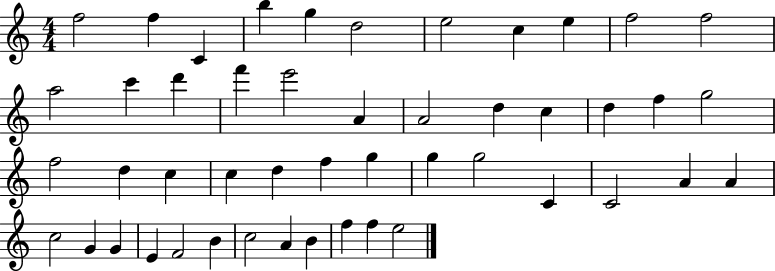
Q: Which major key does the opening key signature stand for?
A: C major